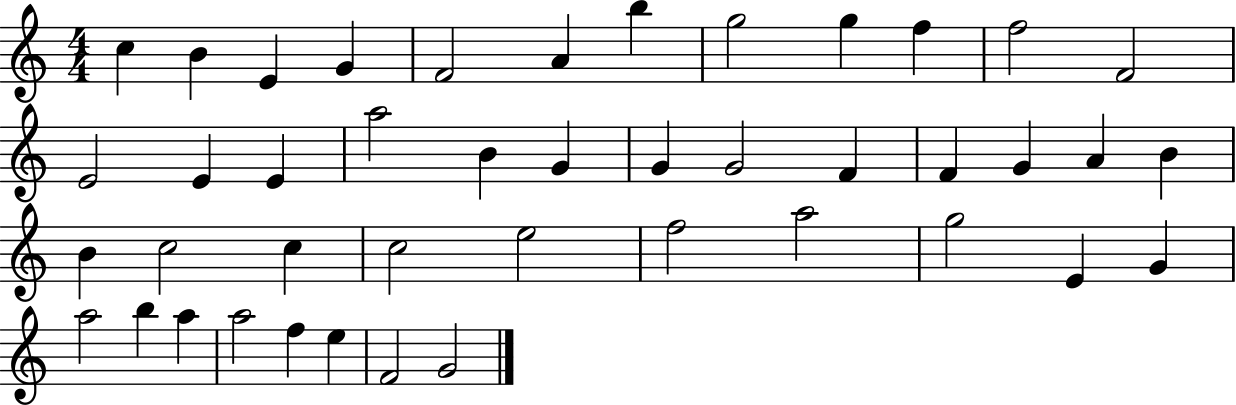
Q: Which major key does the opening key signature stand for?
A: C major